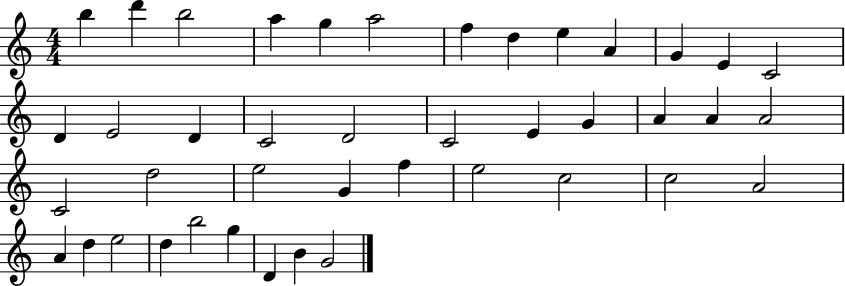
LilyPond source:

{
  \clef treble
  \numericTimeSignature
  \time 4/4
  \key c \major
  b''4 d'''4 b''2 | a''4 g''4 a''2 | f''4 d''4 e''4 a'4 | g'4 e'4 c'2 | \break d'4 e'2 d'4 | c'2 d'2 | c'2 e'4 g'4 | a'4 a'4 a'2 | \break c'2 d''2 | e''2 g'4 f''4 | e''2 c''2 | c''2 a'2 | \break a'4 d''4 e''2 | d''4 b''2 g''4 | d'4 b'4 g'2 | \bar "|."
}